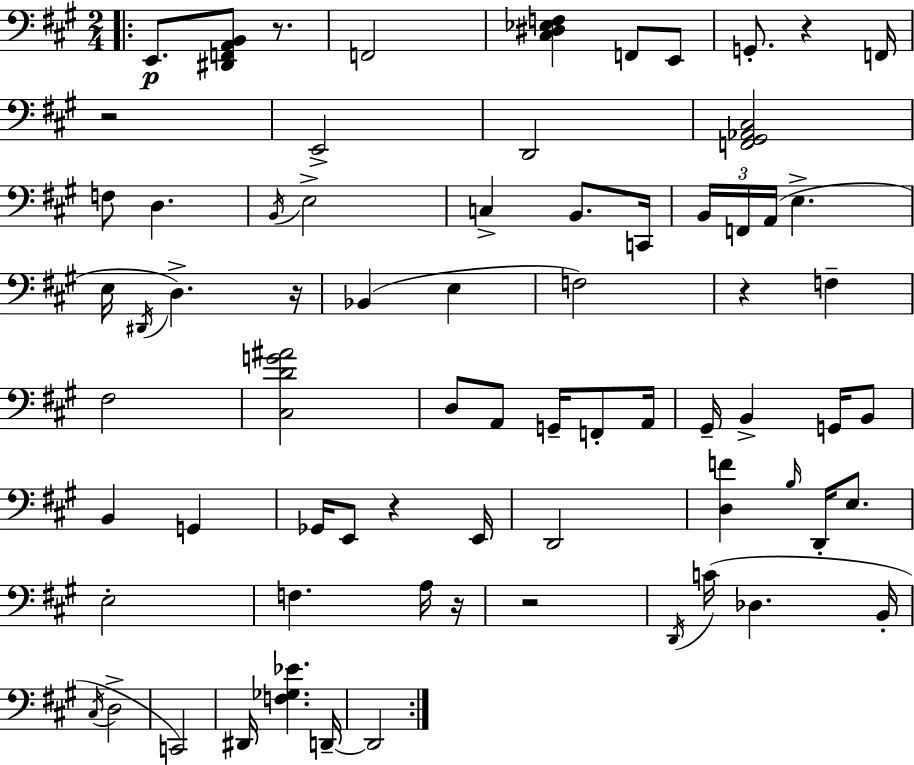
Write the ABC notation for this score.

X:1
T:
M:2/4
L:1/8
K:A clef=bass
|: !p!E,,3/2 [^D,,=F,,A,,B,,] z3/2 | =F,,4 | [C,^D,_E,=F,]2 =F,, =E,, | .=G,,3/2 z2 =F,,/2 |
z4 | !accent!E,,4 | D,,4 | [=F,,G,,_A,,C,]4 |
=F, D,3 | {/B,,/2} !accent!E,4 | !accent!=C,2 B,,3/2 =C,,/2 | (3B,,/2 =F,,/2 (A,,/2 !accent!E,3 |
E,/2 {/^D,,/2} !accent!=D,3) z/2 | (_B,,2 E,2 | =F,4) | z2 !tenuto!=F,2 |
F,4 | [C,D=G^A]4 | D, A,, !tenuto!=G,,/2 .=F,, A,,/2 | !tenuto!G,,/2 !accent!B,,2 =G,,/2 B,, |
B,,2 =G,,2 | _G,,/2 E,, z2 E,,/2 | D,,4 | [D,=F]2 {B,/2} .D,,/2 E,3/2 |
.E,4 | =F,3 A,/2 z/2 | z4 | {/D,,/2} (=C/2 _D,3 .B,,/2 |
{/C,/2} !accent!D,4 | =C,,4) | ^D,,/2 [=F,_G,_E]3 !tenuto!=D,,/2- | D,,4 :|